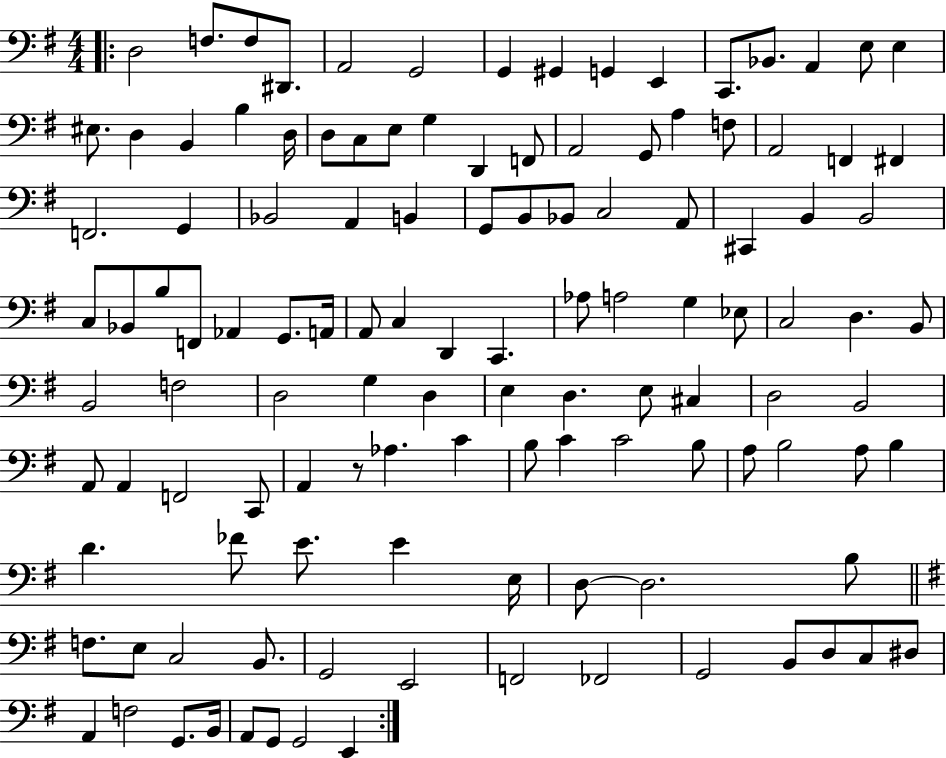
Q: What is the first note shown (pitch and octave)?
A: D3